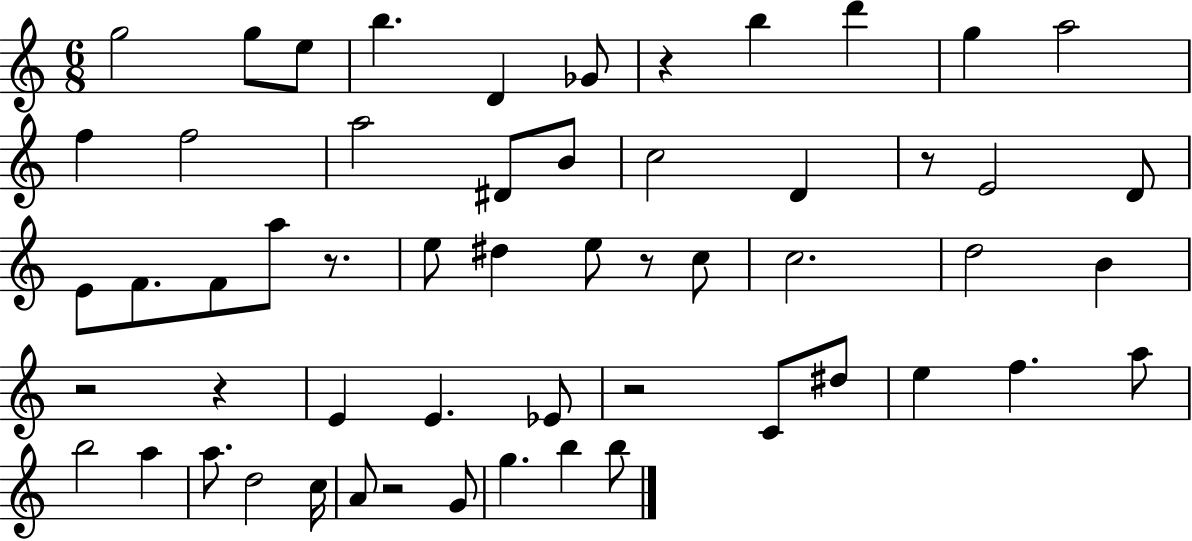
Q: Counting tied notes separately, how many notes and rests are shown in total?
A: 56